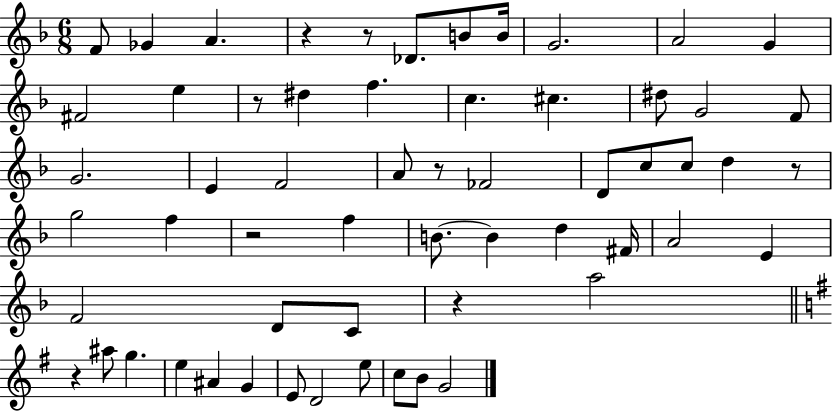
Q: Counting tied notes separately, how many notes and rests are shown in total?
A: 59